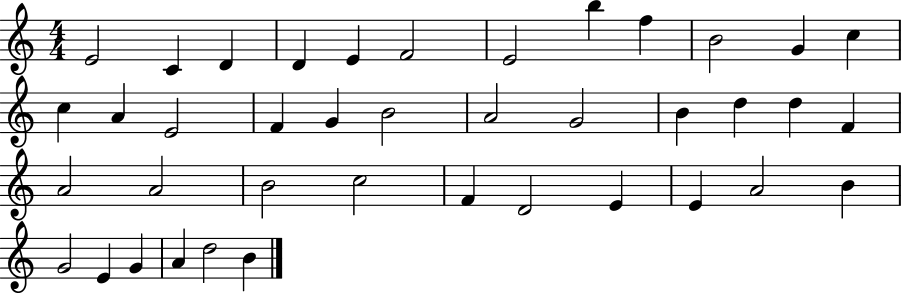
{
  \clef treble
  \numericTimeSignature
  \time 4/4
  \key c \major
  e'2 c'4 d'4 | d'4 e'4 f'2 | e'2 b''4 f''4 | b'2 g'4 c''4 | \break c''4 a'4 e'2 | f'4 g'4 b'2 | a'2 g'2 | b'4 d''4 d''4 f'4 | \break a'2 a'2 | b'2 c''2 | f'4 d'2 e'4 | e'4 a'2 b'4 | \break g'2 e'4 g'4 | a'4 d''2 b'4 | \bar "|."
}